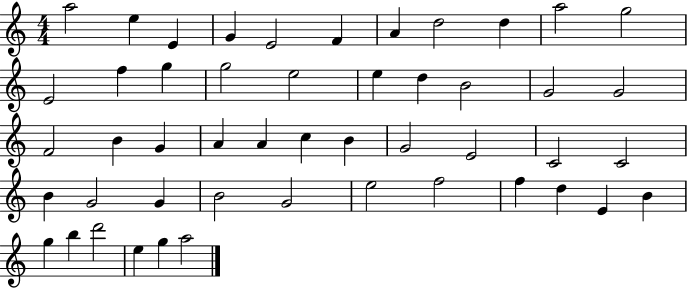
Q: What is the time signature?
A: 4/4